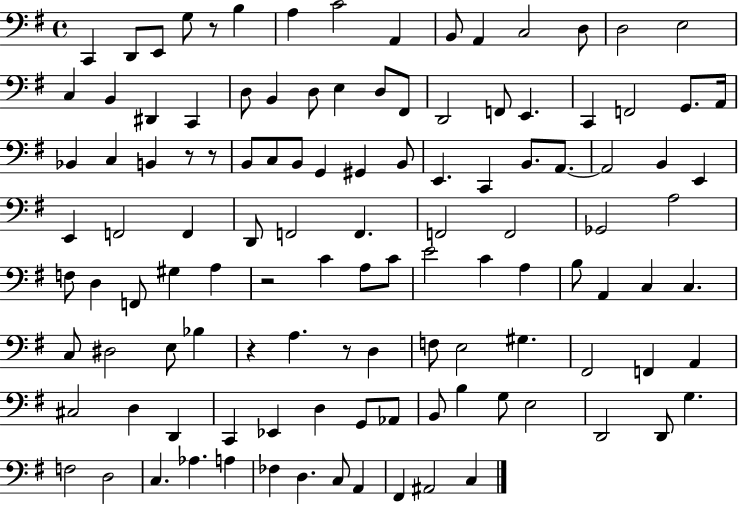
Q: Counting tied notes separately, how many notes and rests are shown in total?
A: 117